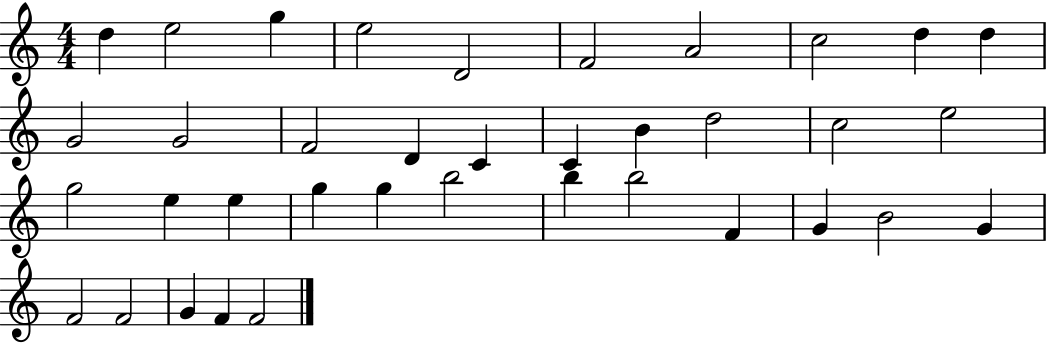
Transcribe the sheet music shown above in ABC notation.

X:1
T:
M:4/4
L:1/8
K:C
d2 e4 g2 | e4 D4 | F4 A4 | c4 d2 d2 |
G4 G4 | F4 D2 C2 | C2 B2 d4 | c4 e4 |
g4 e2 e2 | g2 g2 b4 | b2 b4 F2 | G2 B4 G2 |
F4 F4 | G2 F2 F4 |]